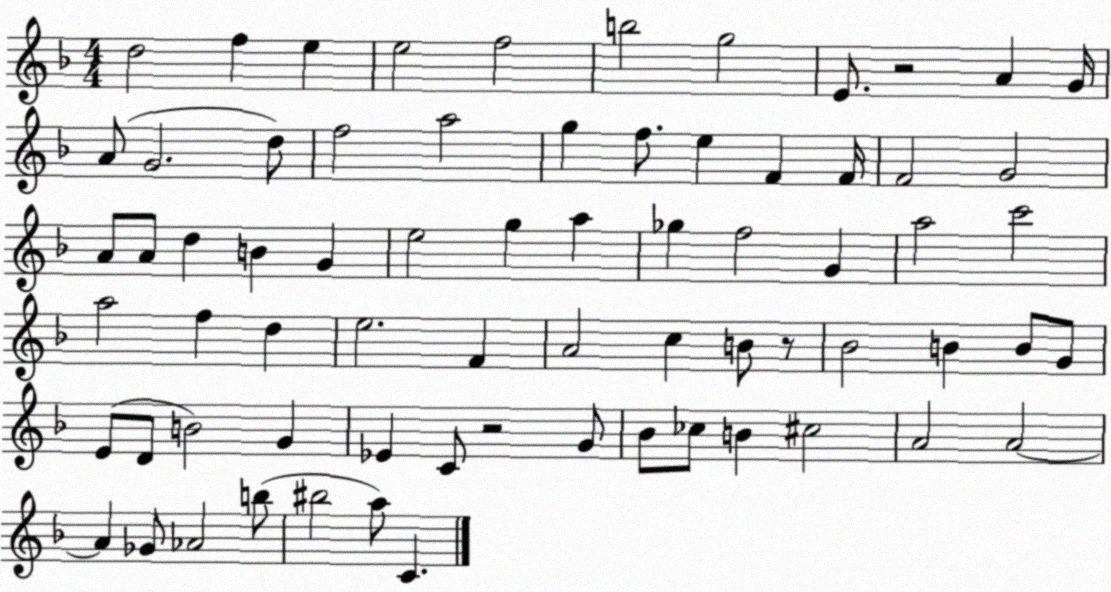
X:1
T:
M:4/4
L:1/8
K:F
d4 f2 e2 | e4 f4 | =b4 g4 | E3/2 z4 A2 G/2 |
(A G6 d) | f4 a4 | g2 f3/2 e2 F2 F/2 | F4 G4 |
A A d2 =B2 G2 | e4 g2 a2 | _g2 f4 =G2 | a4 c'4 |
a4 f2 d2 | e6 F2 | A4 c2 =B z | B4 =B2 =B G |
(E D =B4) G2 | _E2 C z4 G | B _c =B2 ^c4 | A4 A4- |
A2 _G _A4 (=b | ^b4 a) C3 |]